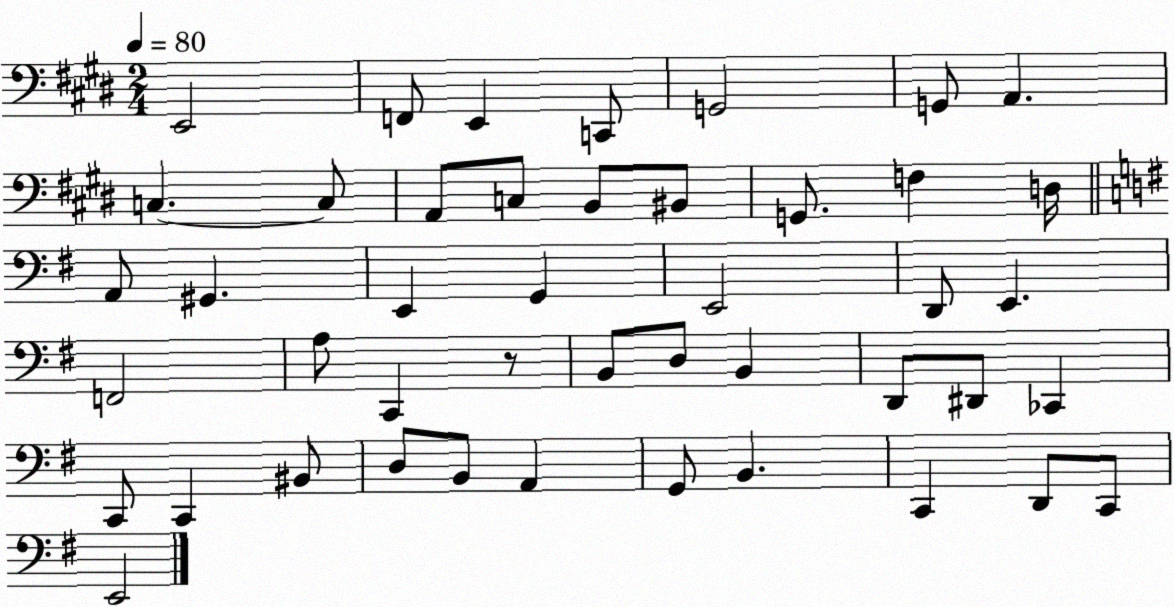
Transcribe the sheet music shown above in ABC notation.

X:1
T:
M:2/4
L:1/8
Q:1/4=80
K:E clef=bass
E,,4 | =F,, E,,2 =C,, | =G,,4 | =G,, A,,3 |
=C,3- =C, | A,, =C, B,, ^B,, | =G,,3/2 =F,2 =D,/2 ||
K:Em clef=bass
A,, ^G,,3 | E,,2 G,,2 | E,,4 | D,, E,,3 |
=F,,4 | A, C,,2 z | B,, D, B,,2 | D,, ^D,, _C,,2 |
C,, C,,2 ^B,, | D, B,, A,,2 | G,, B,,3 | C,,2 D,, C,, |
E,,4 |]